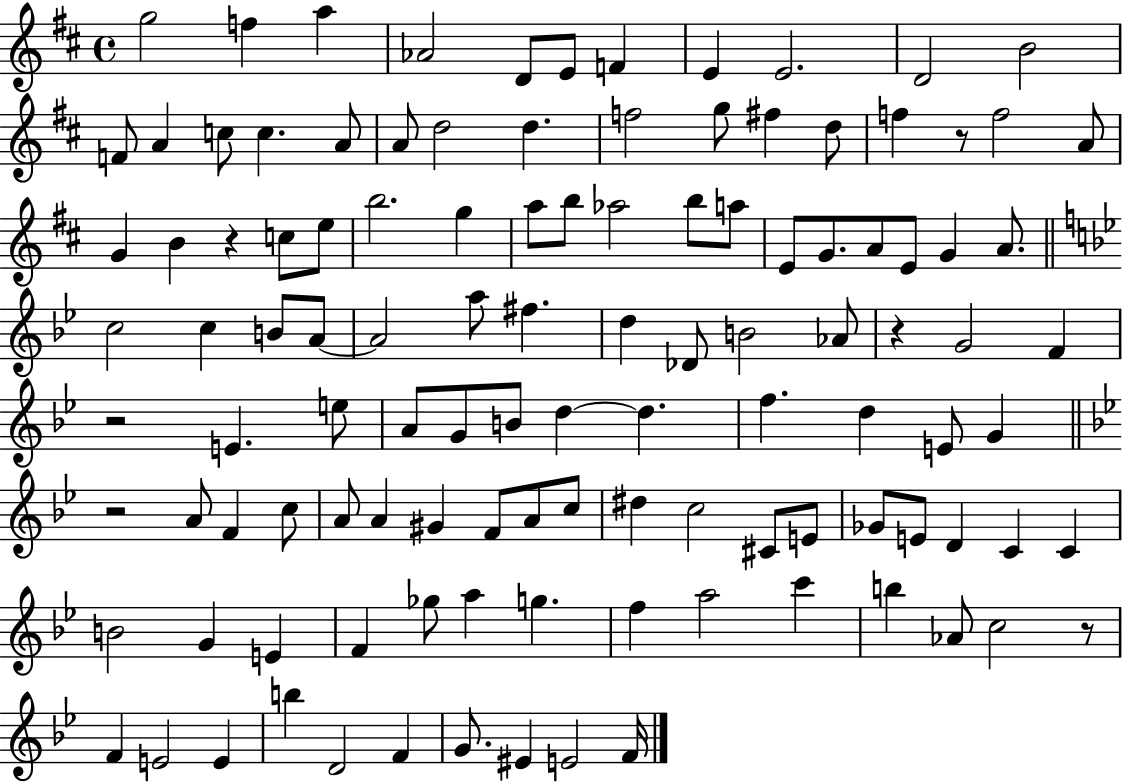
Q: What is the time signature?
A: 4/4